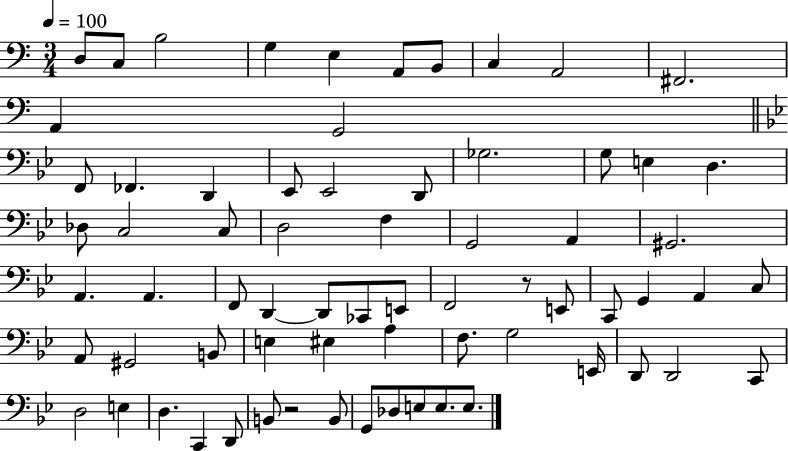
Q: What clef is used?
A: bass